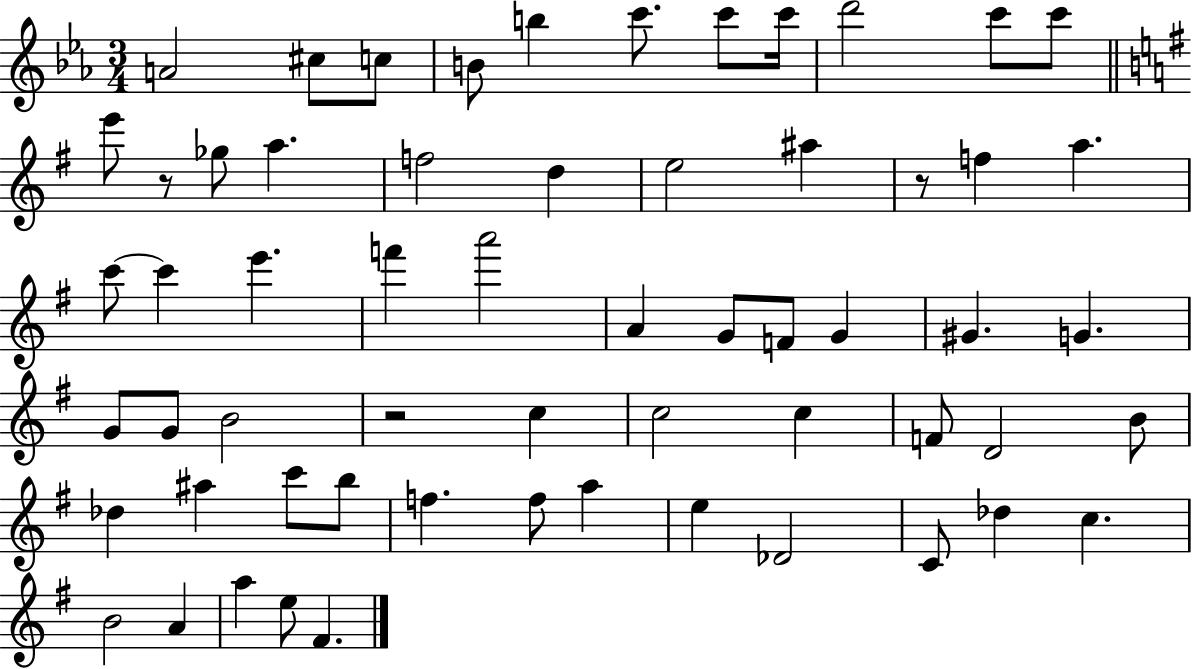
X:1
T:
M:3/4
L:1/8
K:Eb
=A4 ^c =c | =B =b2 c'3/2 c' c'/2 | d'4 c' c' ||
K:G
e' z _g a3 | =f4 d2 | e4 ^a2 | z =f2 a3 |
c'- c'2 e'3 | =f'2 a'4 | A2 G =F G2 | ^G3 =G3 |
G G B4 | z4 c2 | c4 c2 | =F D4 B |
_d2 ^a2 c' b | =f3 =f a2 | e2 _D4 | C _d2 c3 |
B4 A2 | a2 e F3 |]